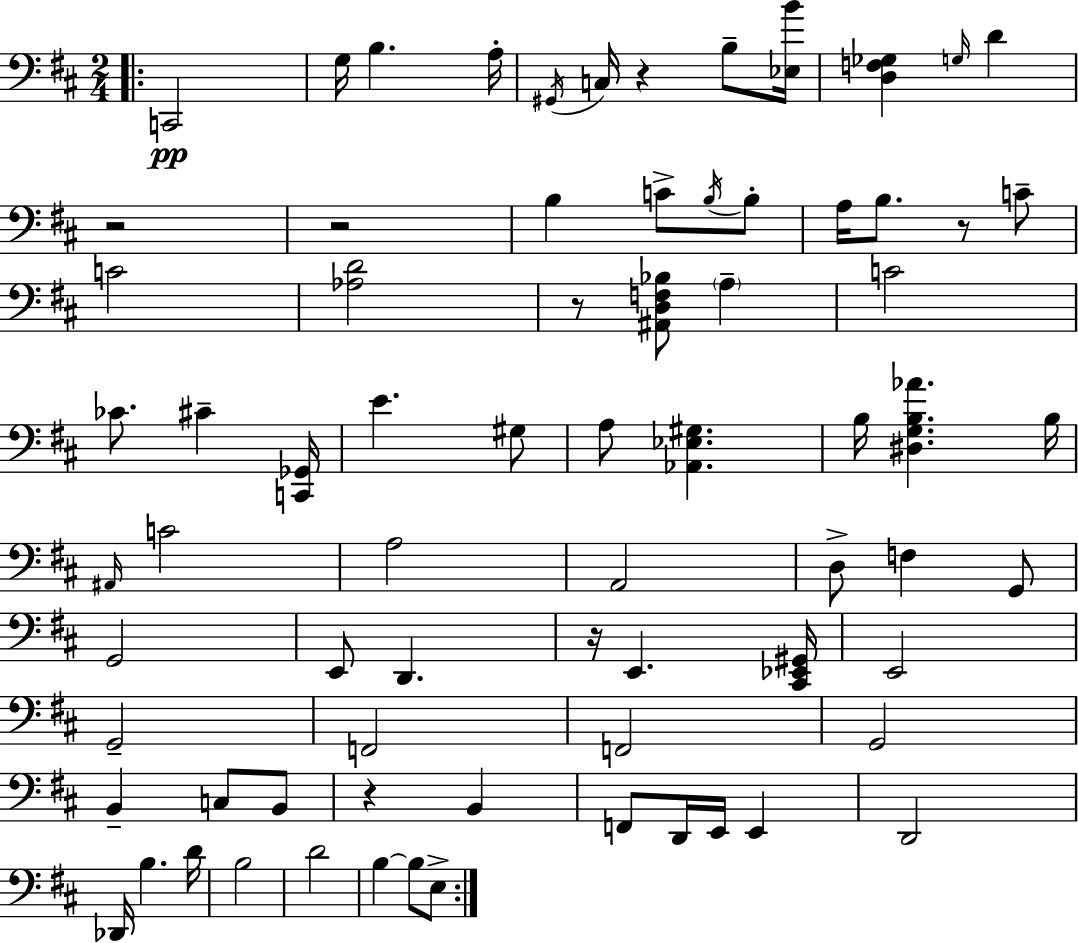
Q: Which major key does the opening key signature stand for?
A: D major